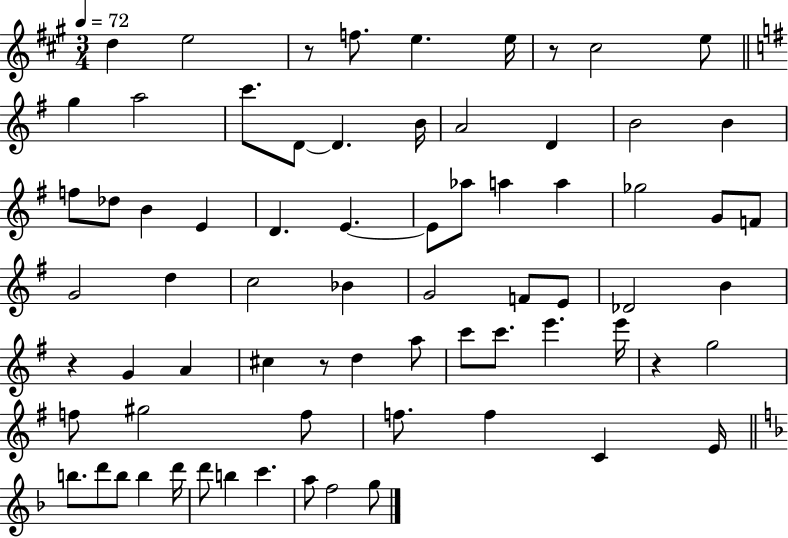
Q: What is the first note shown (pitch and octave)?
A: D5